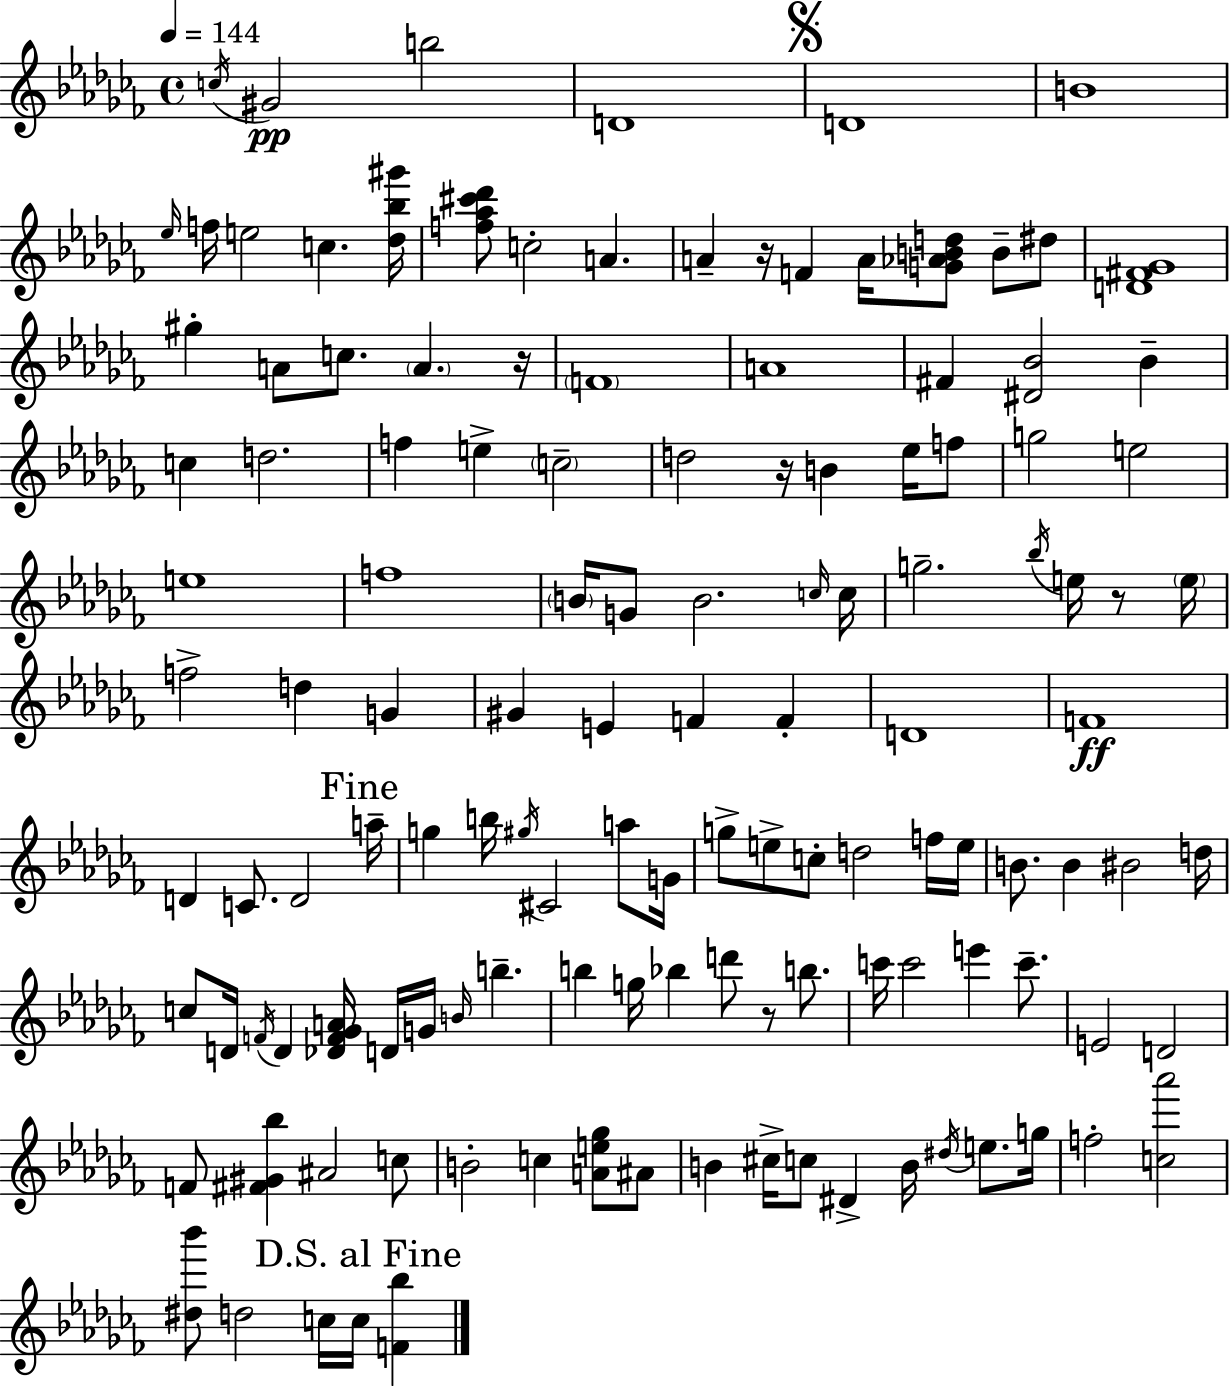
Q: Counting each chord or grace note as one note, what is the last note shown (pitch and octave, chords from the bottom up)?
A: [F4,Bb5]